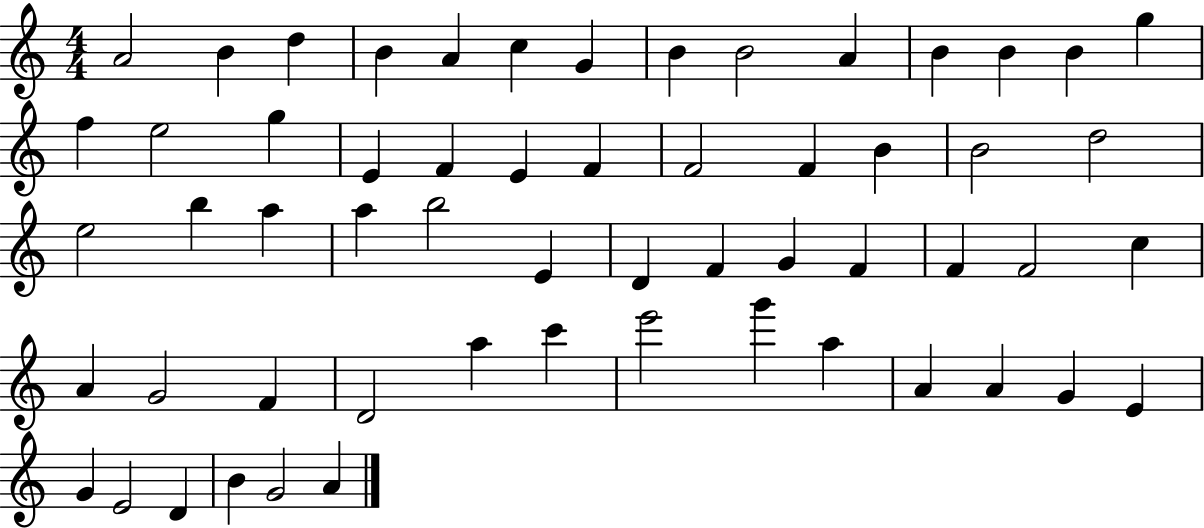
{
  \clef treble
  \numericTimeSignature
  \time 4/4
  \key c \major
  a'2 b'4 d''4 | b'4 a'4 c''4 g'4 | b'4 b'2 a'4 | b'4 b'4 b'4 g''4 | \break f''4 e''2 g''4 | e'4 f'4 e'4 f'4 | f'2 f'4 b'4 | b'2 d''2 | \break e''2 b''4 a''4 | a''4 b''2 e'4 | d'4 f'4 g'4 f'4 | f'4 f'2 c''4 | \break a'4 g'2 f'4 | d'2 a''4 c'''4 | e'''2 g'''4 a''4 | a'4 a'4 g'4 e'4 | \break g'4 e'2 d'4 | b'4 g'2 a'4 | \bar "|."
}